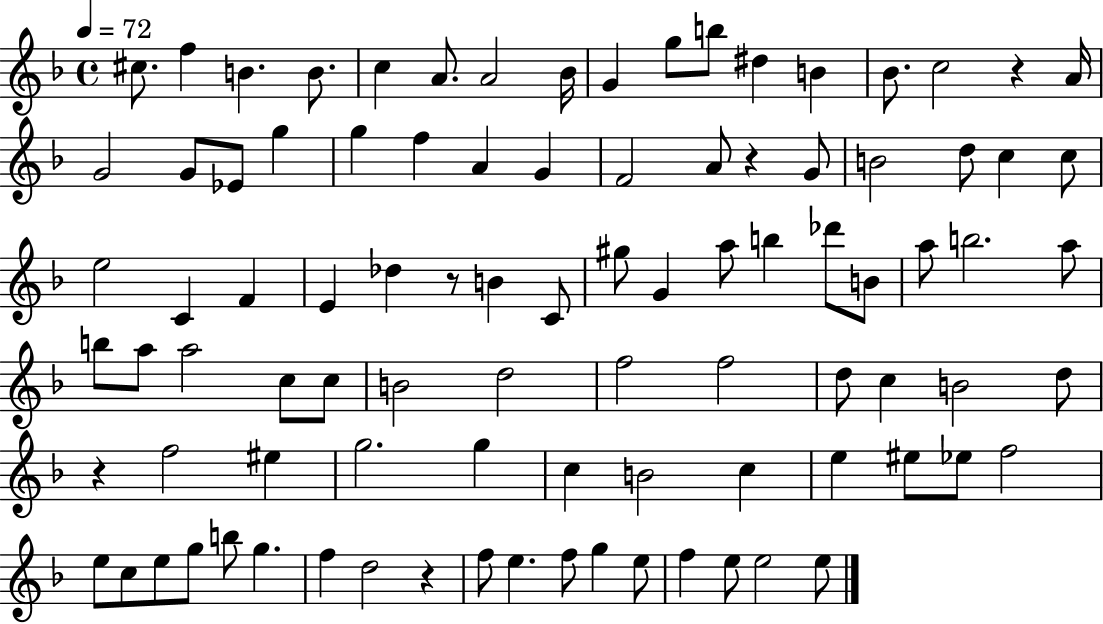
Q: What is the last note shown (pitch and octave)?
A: E5